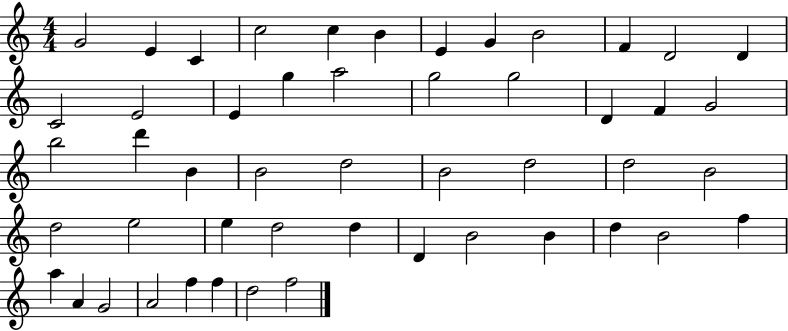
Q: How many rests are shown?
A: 0